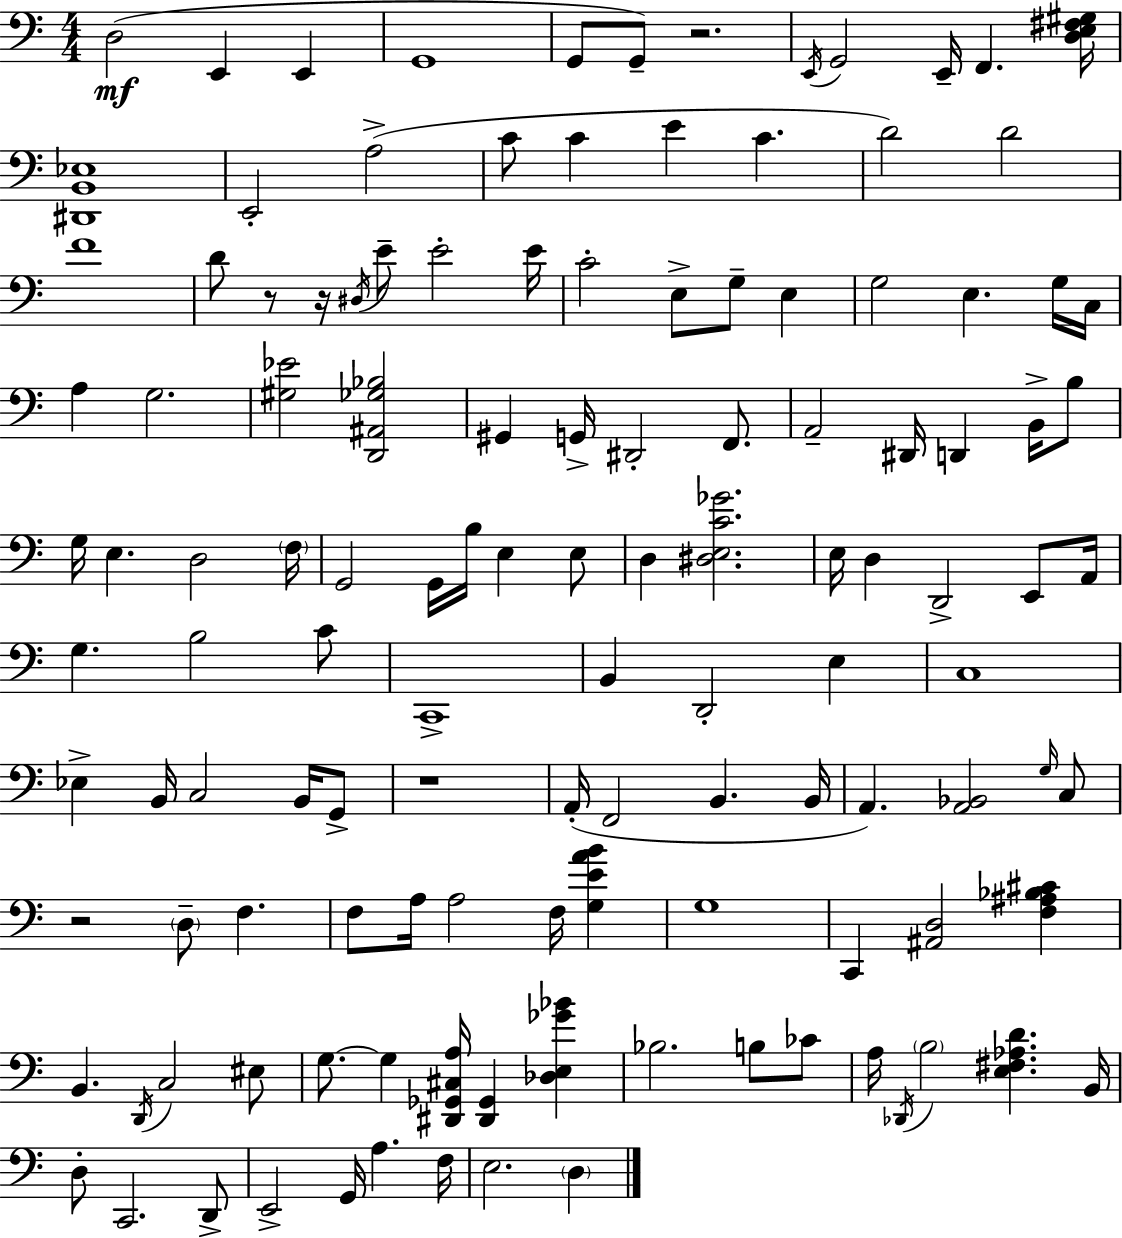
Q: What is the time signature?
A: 4/4